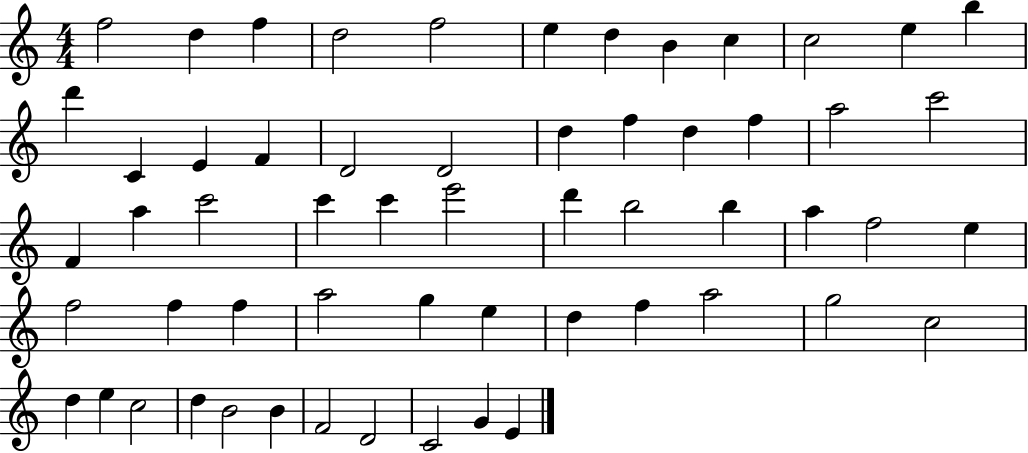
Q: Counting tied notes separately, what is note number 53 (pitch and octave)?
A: B4